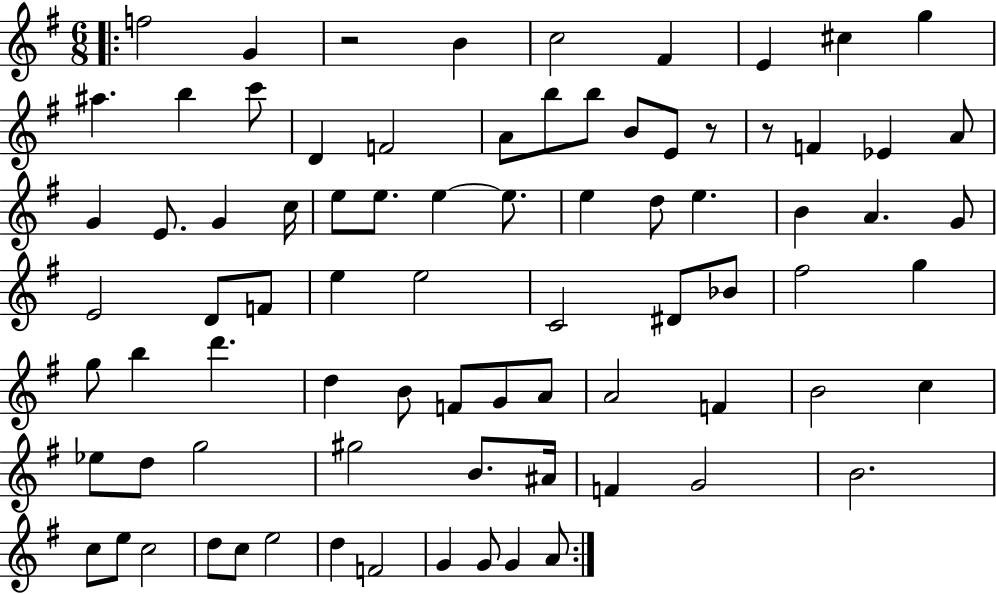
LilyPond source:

{
  \clef treble
  \numericTimeSignature
  \time 6/8
  \key g \major
  \repeat volta 2 { \bar ".|:" f''2 g'4 | r2 b'4 | c''2 fis'4 | e'4 cis''4 g''4 | \break ais''4. b''4 c'''8 | d'4 f'2 | a'8 b''8 b''8 b'8 e'8 r8 | r8 f'4 ees'4 a'8 | \break g'4 e'8. g'4 c''16 | e''8 e''8. e''4~ e''8. | e''4 d''8 e''4. | b'4 a'4. g'8 | \break e'2 d'8 f'8 | e''4 e''2 | c'2 dis'8 bes'8 | fis''2 g''4 | \break g''8 b''4 d'''4. | d''4 b'8 f'8 g'8 a'8 | a'2 f'4 | b'2 c''4 | \break ees''8 d''8 g''2 | gis''2 b'8. ais'16 | f'4 g'2 | b'2. | \break c''8 e''8 c''2 | d''8 c''8 e''2 | d''4 f'2 | g'4 g'8 g'4 a'8 | \break }
}